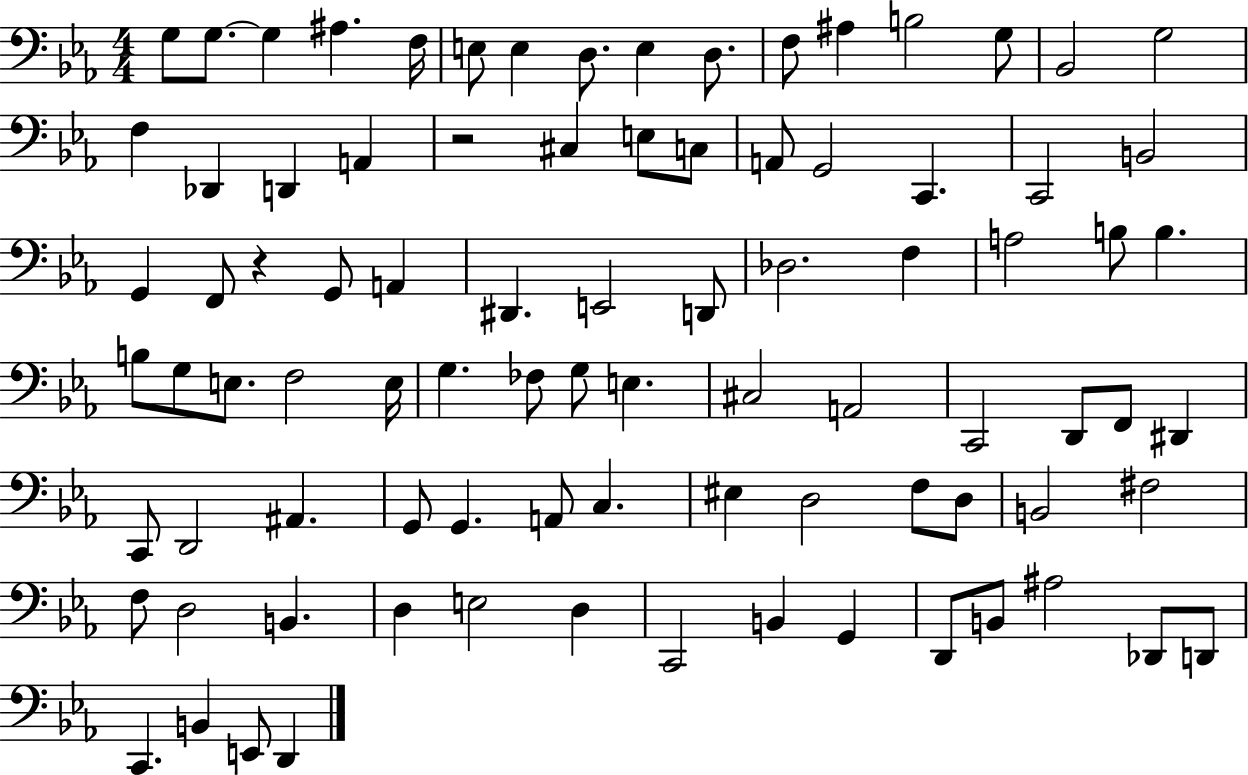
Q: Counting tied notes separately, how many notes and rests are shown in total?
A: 88